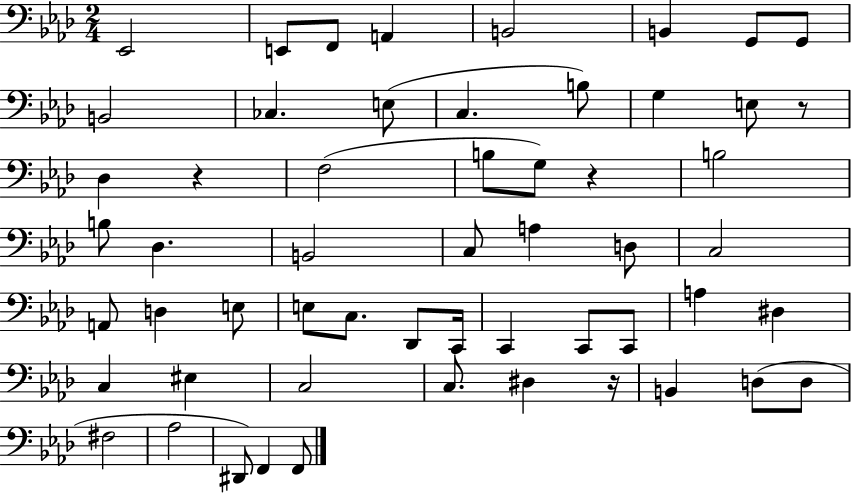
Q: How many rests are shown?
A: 4